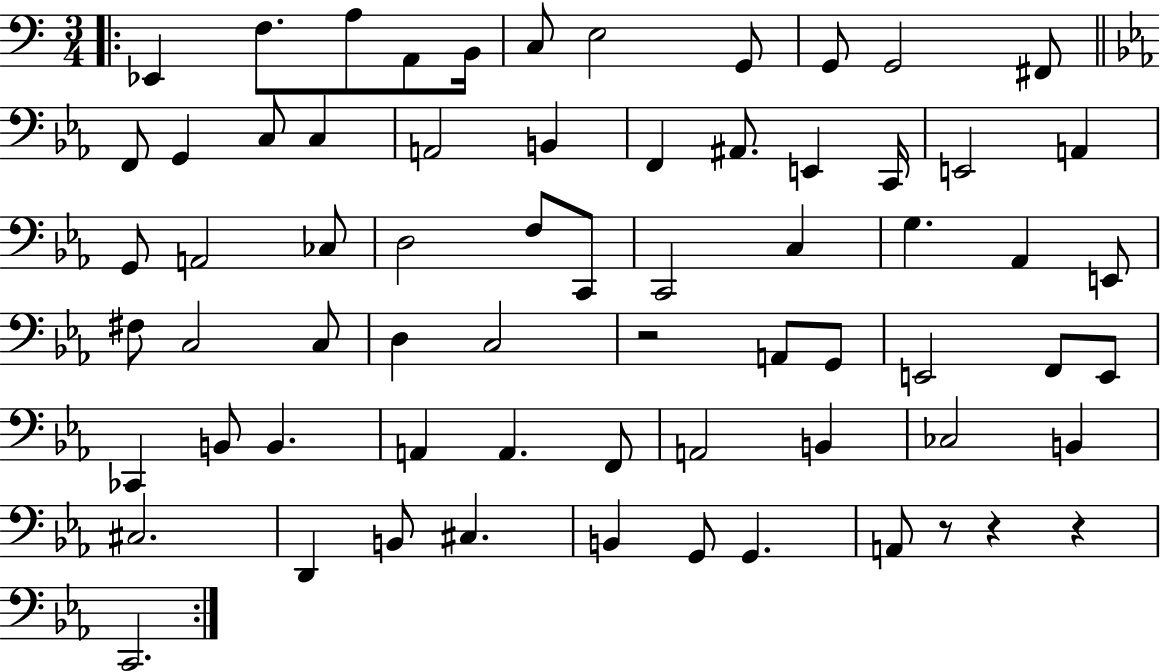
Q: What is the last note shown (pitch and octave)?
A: C2